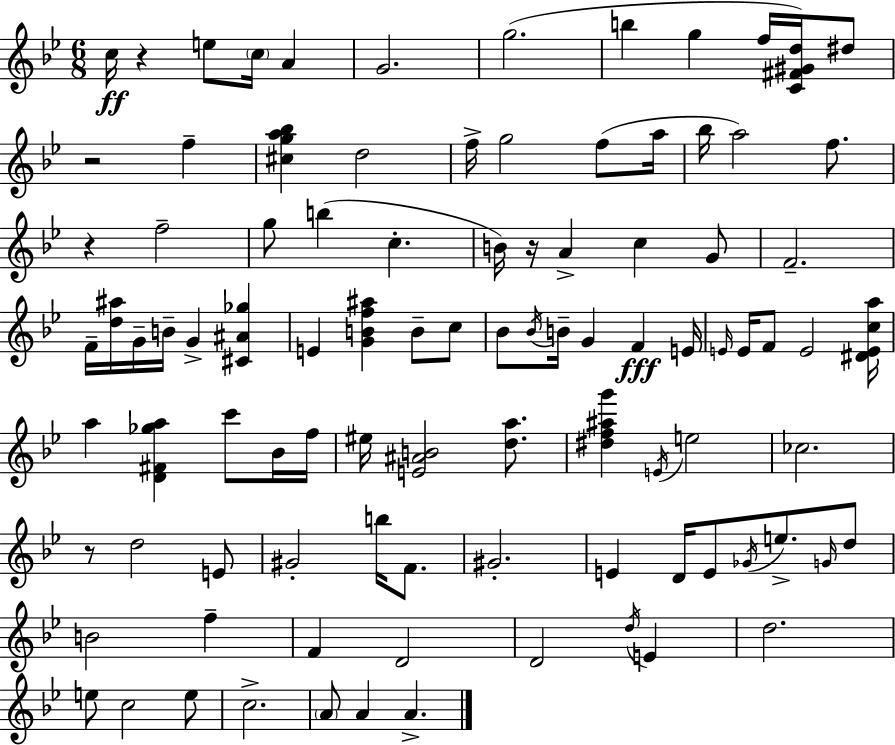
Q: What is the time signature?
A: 6/8